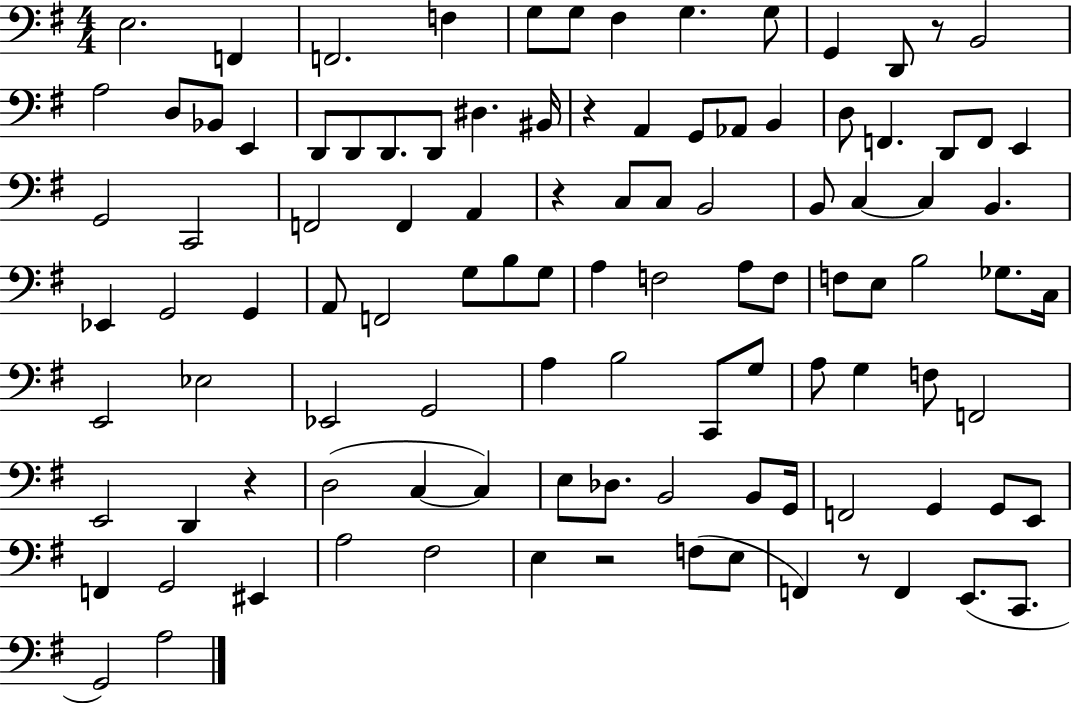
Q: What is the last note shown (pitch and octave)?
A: A3